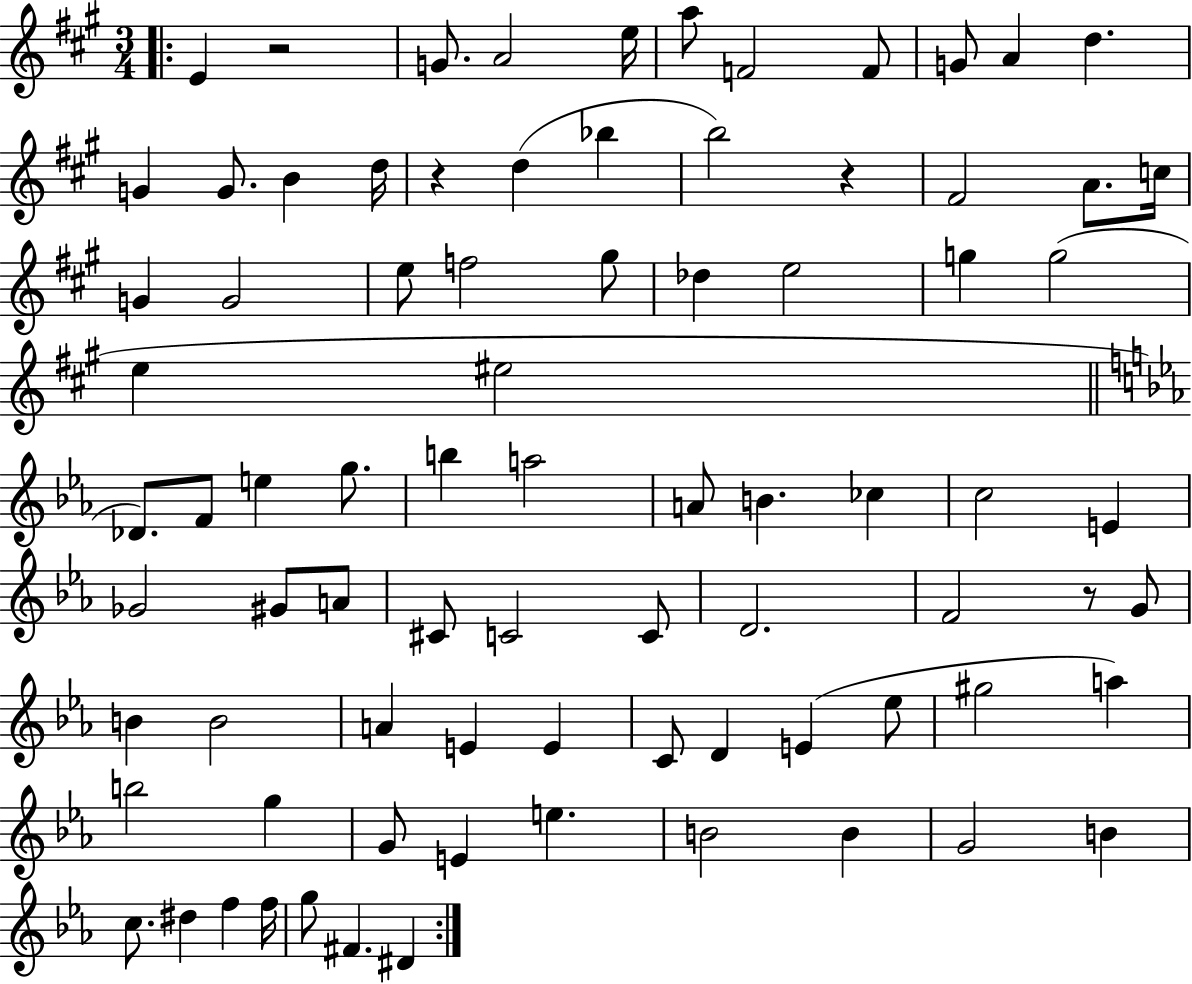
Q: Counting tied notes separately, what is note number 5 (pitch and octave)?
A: A5